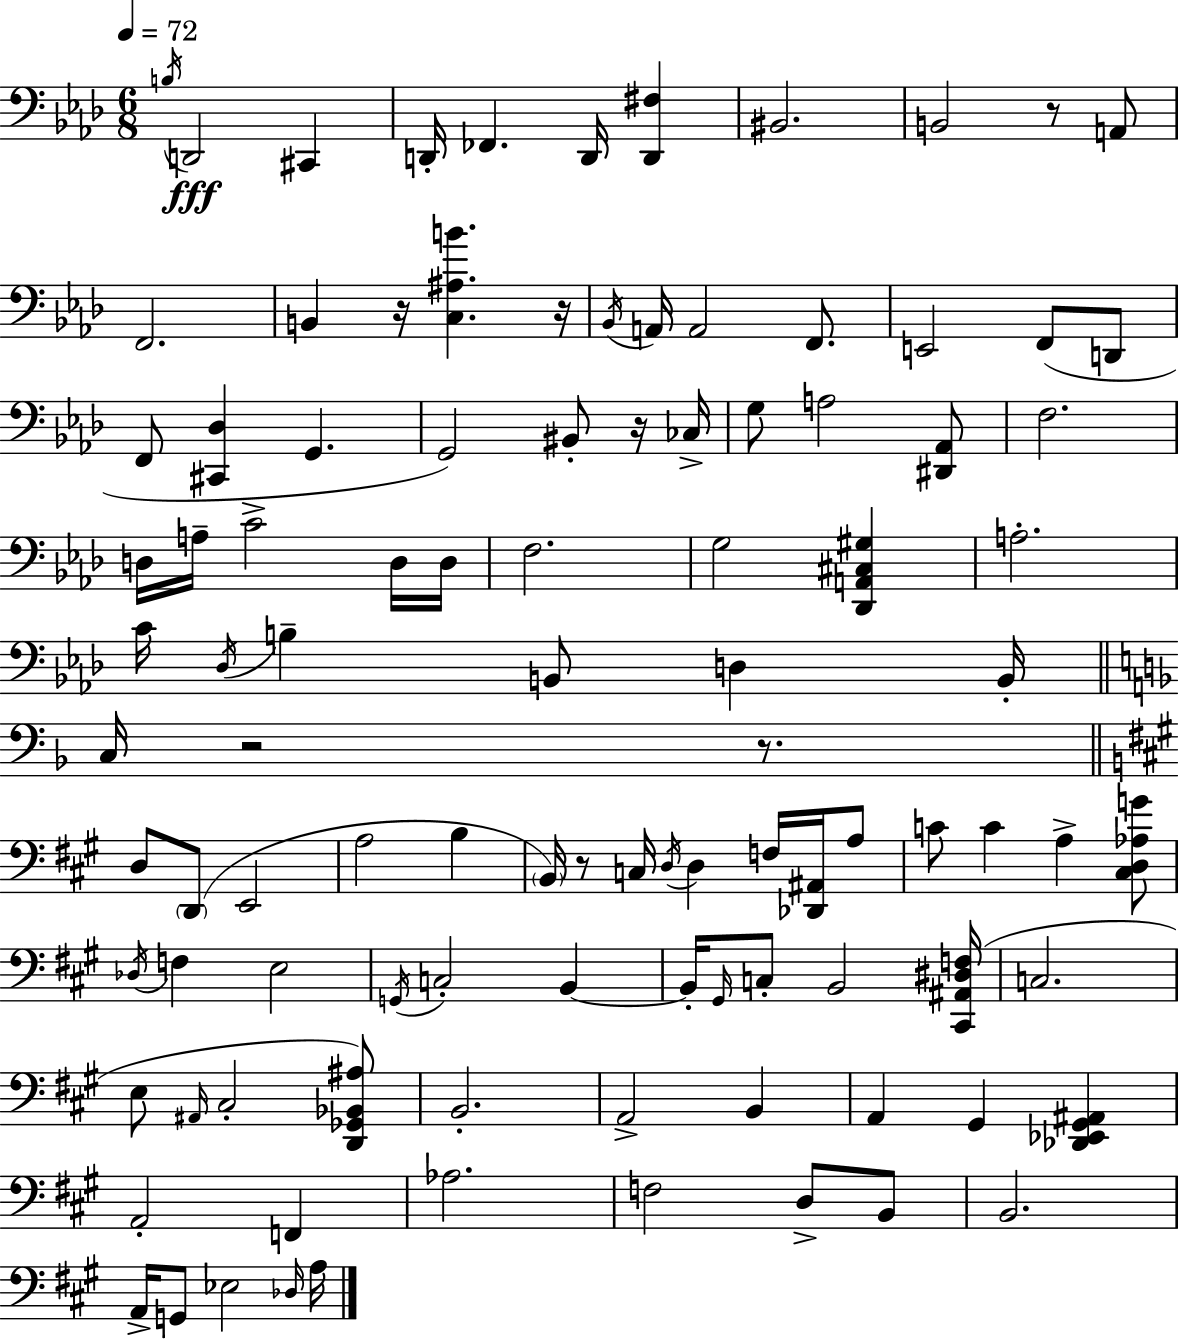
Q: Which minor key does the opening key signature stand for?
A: F minor